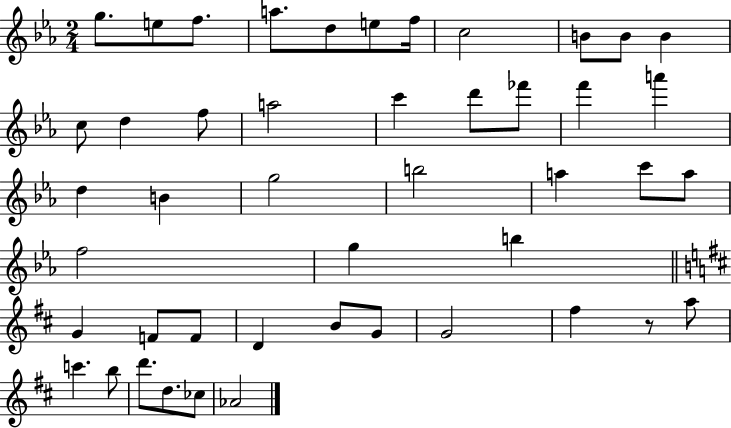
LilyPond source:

{
  \clef treble
  \numericTimeSignature
  \time 2/4
  \key ees \major
  g''8. e''8 f''8. | a''8. d''8 e''8 f''16 | c''2 | b'8 b'8 b'4 | \break c''8 d''4 f''8 | a''2 | c'''4 d'''8 fes'''8 | f'''4 a'''4 | \break d''4 b'4 | g''2 | b''2 | a''4 c'''8 a''8 | \break f''2 | g''4 b''4 | \bar "||" \break \key d \major g'4 f'8 f'8 | d'4 b'8 g'8 | g'2 | fis''4 r8 a''8 | \break c'''4. b''8 | d'''8. d''8. ces''8 | aes'2 | \bar "|."
}